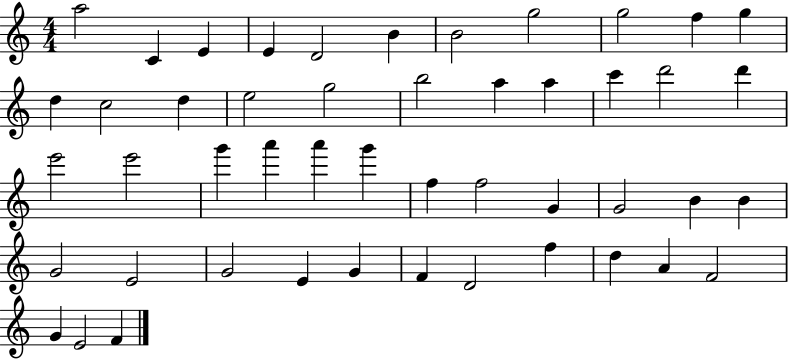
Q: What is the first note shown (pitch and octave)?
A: A5